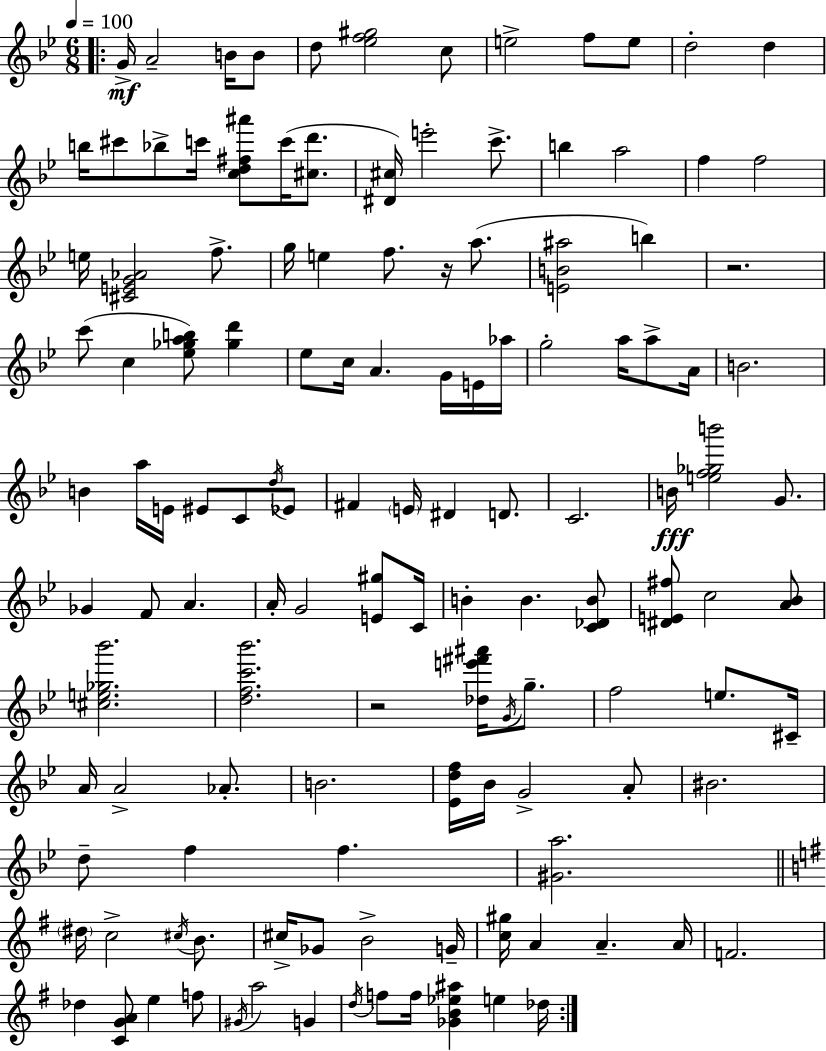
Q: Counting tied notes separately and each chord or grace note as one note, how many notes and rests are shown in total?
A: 128